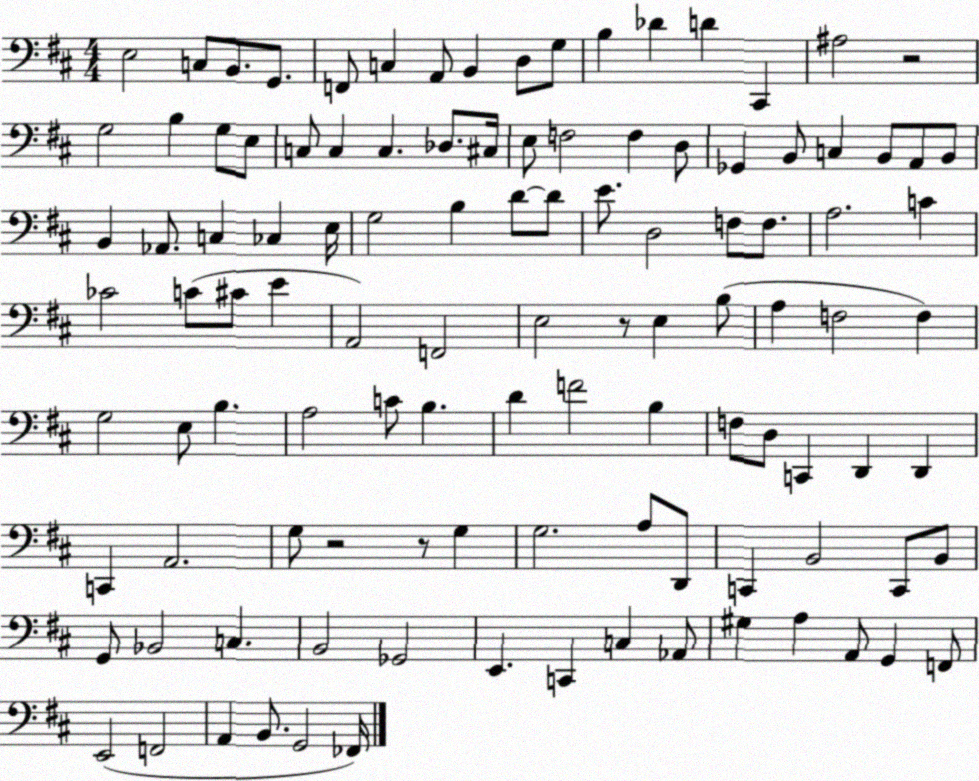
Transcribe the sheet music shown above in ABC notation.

X:1
T:
M:4/4
L:1/8
K:D clef=bass
E,4 =C, B,,3/2 G,,3/2 | =F,, =C,2 A,, B,,2 D, G, | B,2 _D2 =D2 C,,2 | ^A,4 z4 |
G,4 B,2 G, E, | =C, =C,2 =C,3 _D,3/2 ^C,/2 | E, =F,4 =F,2 D, | _G,,2 B,, =C,2 B,, A,, B,, |
B,,2 _A,,3/2 =C,2 _C,2 E,/2 | G,4 B,2 D- D | E3/2 D,4 =F, =F,3/2 | A,6 =C2 |
_C4 (=C ^C E2 | A,,4) =F,,4 | E,4 z E,2 (B, | A,2 =F,4 =F,2) |
G,4 E, B,3 | A,4 =C B,3 | D2 =F4 B,2 | =F, D, =C,,2 D,,2 D,,2 |
=C,,2 A,,6 | G, z4 z G,2 | G,6 A, D,, | =C,,2 B,,4 =C,, B,, |
G,, _B,,4 =C,3 | B,,4 _G,,4 | E,,3 =C,,2 =C,2 _A,, | ^G,2 A,2 A,, =G,,2 =F,, |
(E,,4 =F,,4 | A,,2 B,,3/2 G,,4 _F,,/2) |]